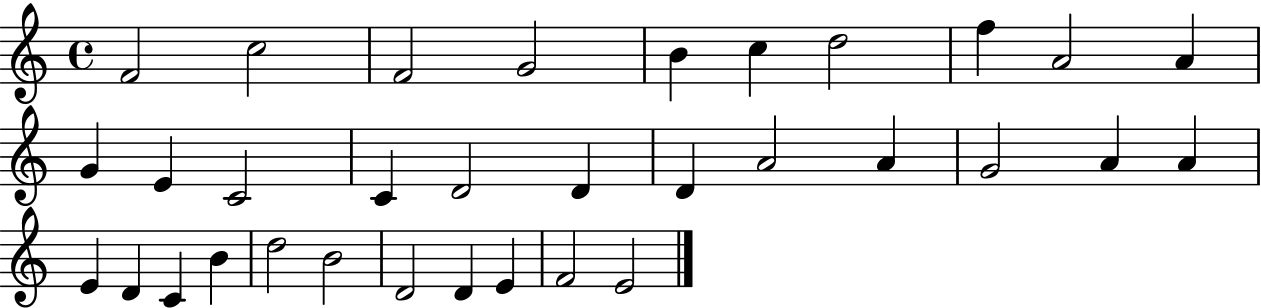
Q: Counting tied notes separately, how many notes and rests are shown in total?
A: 33